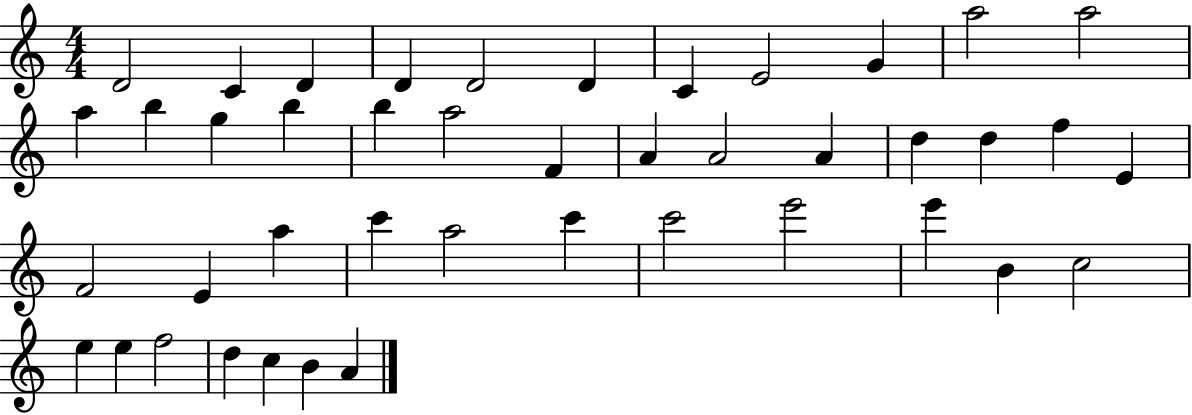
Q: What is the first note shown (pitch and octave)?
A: D4